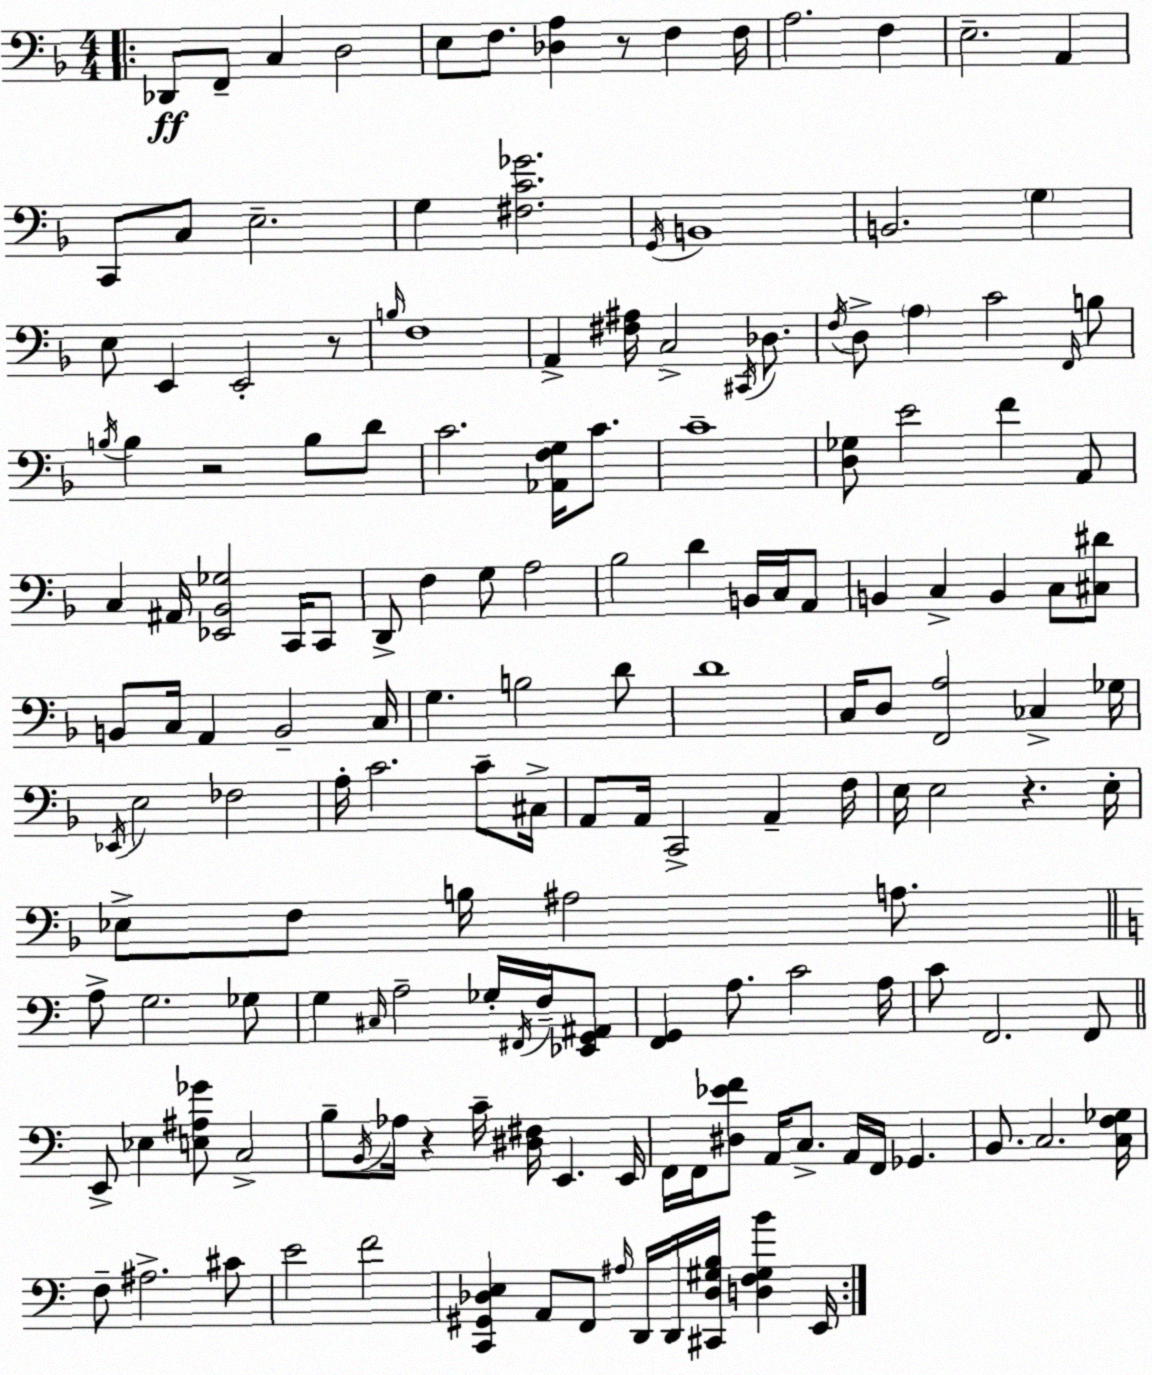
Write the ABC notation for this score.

X:1
T:
M:4/4
L:1/8
K:Dm clef=bass
|: !ff!_D,, !tenuto!F,, C,2 =D,4 | E, F,3/2 [_D,A,]2 z F,2 F,/2 | A,6 F,2 | !tenuto!E,6 A,,2 |
C,, C, !tenuto!E,6 | G,2 [^F,C_G]6 | {/G,,/2} =B,,8 | =B,,6 G,2 |
E, E,,2 .E,,4 z | {=B,/2} F,8 | !accent!A,,2 [^F,^A,]/2 !accent!C,4 {/^C,,/2} _D,3/2 | {/F,/2} !accent!D, A,2 C4 {F,,/2} =B, |
{/=B,/2} =B,2 z4 =B, D | C6 [_A,,F,G,]/2 C3/2 | !tenuto!C8 | [D,_G,] E4 F2 A,, |
C,2 ^A,,/2 [_E,,B,,_G,]4 C,,/2 C,, | !accent!D,, F,2 G, A,4 | B,4 D2 =B,,/2 C,/2 A,, | =B,,2 !accent!C,2 =B,,2 C, [^C,^D] |
=B,, C,/2 A,,2 !tenuto!=B,,4 C,/2 | G,3 =B,4 D | D8 | C,/2 D, [F,,A,]4 !accent!_C,2 _G,/2 |
{/_E,,/2} =E,4 _F,4 | .A,/2 C6 !tenuto!C !accent!^C,/2 | A,, A,,/2 !accent!C,,4 !tenuto!A,,2 F,/2 | E,/2 E,4 z3 .E,/2 |
!accent!_E, F, =B,/2 ^A,4 =A,3/2 ||
K:C clef=bass
!accent!A, G,6 _G, | G,2 {^C,/2} !tenuto!A,4 ._G,/2 {/^F,,/2} !tenuto!=F,/2 [_E,,=G,,^A,,] | [F,,G,,]2 A,3/2 C4 A,/2 | C F,,6 F,, ||
K:Am clef=bass
!accent!E,, _E,2 [=E,^A,_G] !accent!C,4 | !tenuto!B, {/B,,/2} _A,/2 z2 !tenuto!C/2 [^D,^F,]/2 E,,3 E,,/2 | F,,/2 F,,/2 [^D,_EF] A,,/2 !accent!C,3/2 A,,/2 F,,/2 _G,,3 | B,,3/2 C,6 [C,F,_G,]/2 |
!tenuto!F, !accent!^A,6 ^C | E4 F4 | [C,,^G,,_D,E,]2 A,, F,, {^A,/2} =D,,/2 =D,,/2 [^C,,_D,^G,B,]/2 [=D,F,^G,B]2 E,,/2 :|